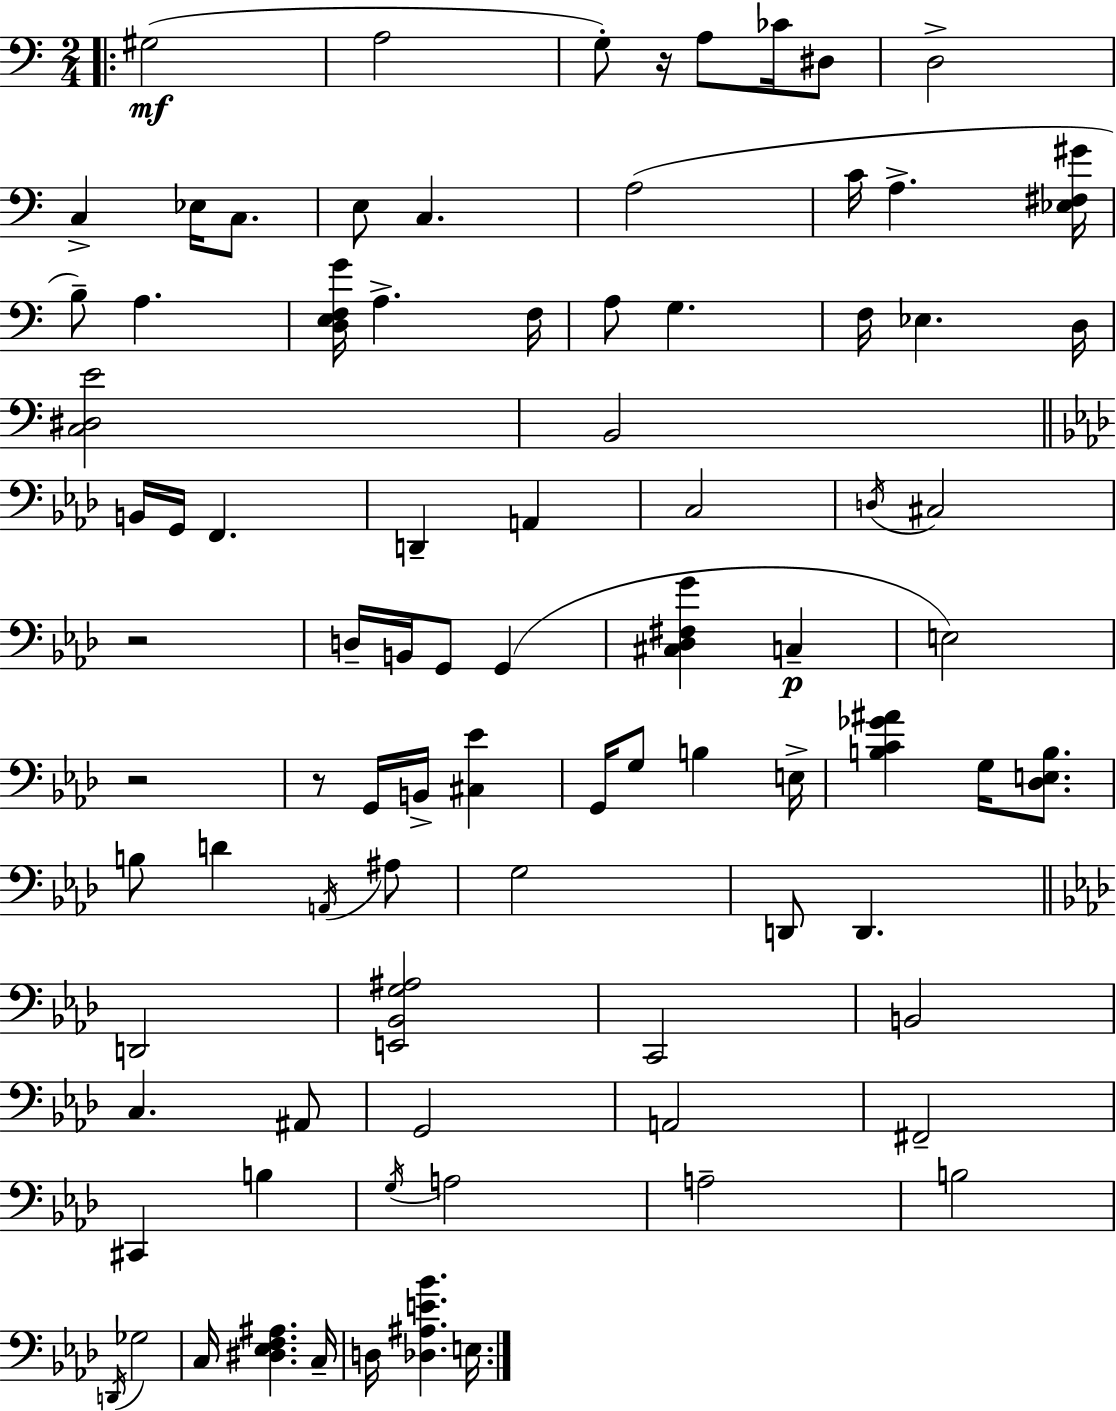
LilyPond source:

{
  \clef bass
  \numericTimeSignature
  \time 2/4
  \key c \major
  \repeat volta 2 { \bar ".|:" gis2(\mf | a2 | g8-.) r16 a8 ces'16 dis8 | d2-> | \break c4-> ees16 c8. | e8 c4. | a2( | c'16 a4.-> <ees fis gis'>16 | \break b8--) a4. | <d e f g'>16 a4.-> f16 | a8 g4. | f16 ees4. d16 | \break <c dis e'>2 | b,2 | \bar "||" \break \key f \minor b,16 g,16 f,4. | d,4-- a,4 | c2 | \acciaccatura { d16 } cis2 | \break r2 | d16-- b,16 g,8 g,4( | <cis des fis g'>4 c4--\p | e2) | \break r2 | r8 g,16 b,16-> <cis ees'>4 | g,16 g8 b4 e16-> | <b c' ges' ais'>4 g16 <des e b>8. | \break b8 d'4 \acciaccatura { a,16 } ais8 | g2 | d,8 d,4. | \bar "||" \break \key aes \major d,2 | <e, bes, g ais>2 | c,2 | b,2 | \break c4. ais,8 | g,2 | a,2 | fis,2-- | \break cis,4 b4 | \acciaccatura { g16 } a2 | a2-- | b2 | \break \acciaccatura { d,16 } ges2 | c16 <dis ees f ais>4. c16-- | d16 <des ais e' bes'>4. e16 | }
}